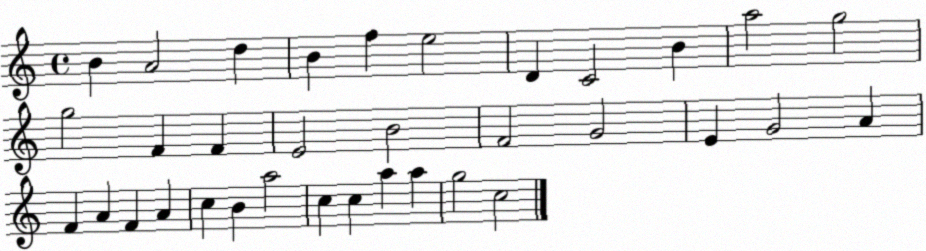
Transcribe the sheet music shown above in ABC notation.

X:1
T:
M:C
L:1/8
K:C
B2 A4 d2 | B2 f2 e4 | D2 C4 B2 | a4 g4 |
g4 F2 F2 | E4 B4 | F4 G4 | E2 G4 A2 |
F2 A2 F2 A2 | c2 B2 a4 | c2 c2 a2 a2 | g4 c4 |]